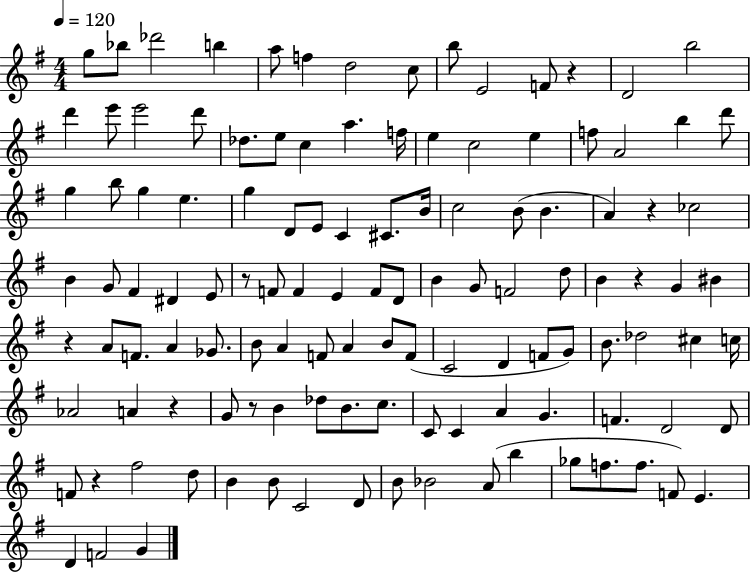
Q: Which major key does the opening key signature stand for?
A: G major